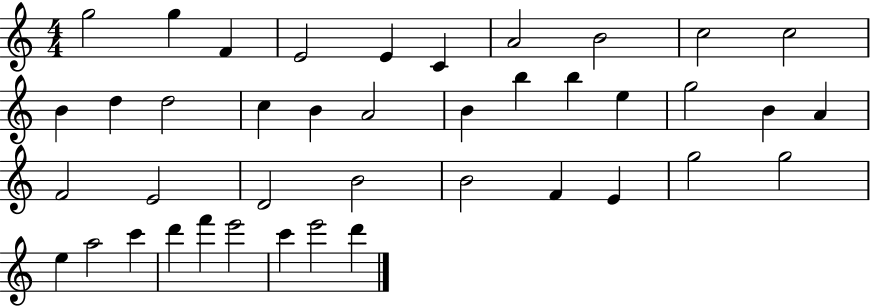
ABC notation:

X:1
T:
M:4/4
L:1/8
K:C
g4 g2 F2 | E4 E2 C2 | A4 B4 | c4 c4 |
B2 d2 d4 | c2 B2 A4 | B2 b2 b2 e2 | g4 B2 A2 |
F4 E4 | D4 B4 | B4 F2 E2 | g4 g4 |
e2 a4 c'2 | d'2 f'2 e'4 | c'2 e'4 d'2 |]